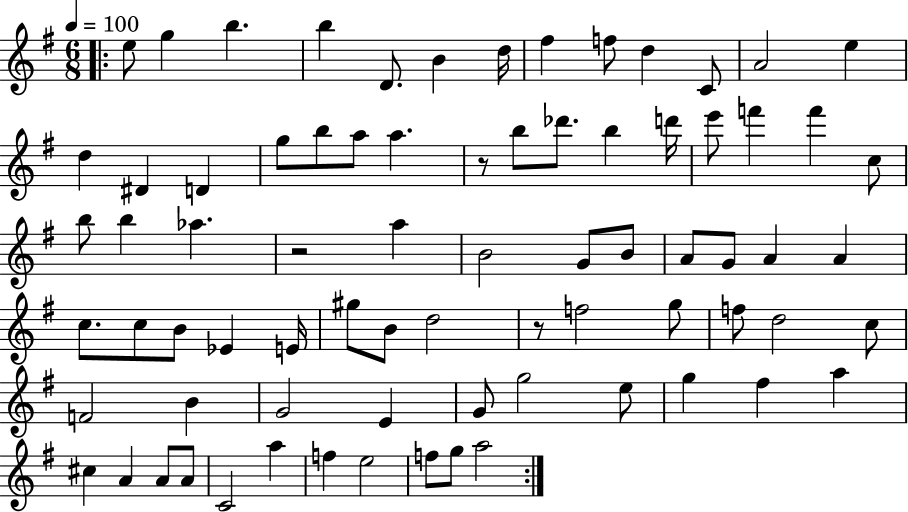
{
  \clef treble
  \numericTimeSignature
  \time 6/8
  \key g \major
  \tempo 4 = 100
  \repeat volta 2 { \bar ".|:" e''8 g''4 b''4. | b''4 d'8. b'4 d''16 | fis''4 f''8 d''4 c'8 | a'2 e''4 | \break d''4 dis'4 d'4 | g''8 b''8 a''8 a''4. | r8 b''8 des'''8. b''4 d'''16 | e'''8 f'''4 f'''4 c''8 | \break b''8 b''4 aes''4. | r2 a''4 | b'2 g'8 b'8 | a'8 g'8 a'4 a'4 | \break c''8. c''8 b'8 ees'4 e'16 | gis''8 b'8 d''2 | r8 f''2 g''8 | f''8 d''2 c''8 | \break f'2 b'4 | g'2 e'4 | g'8 g''2 e''8 | g''4 fis''4 a''4 | \break cis''4 a'4 a'8 a'8 | c'2 a''4 | f''4 e''2 | f''8 g''8 a''2 | \break }
}